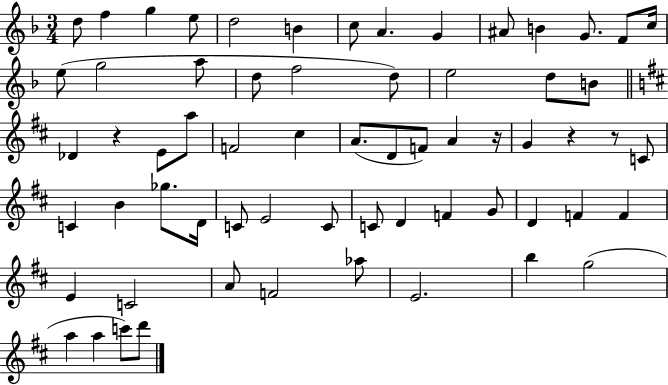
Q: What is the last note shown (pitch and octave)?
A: D6